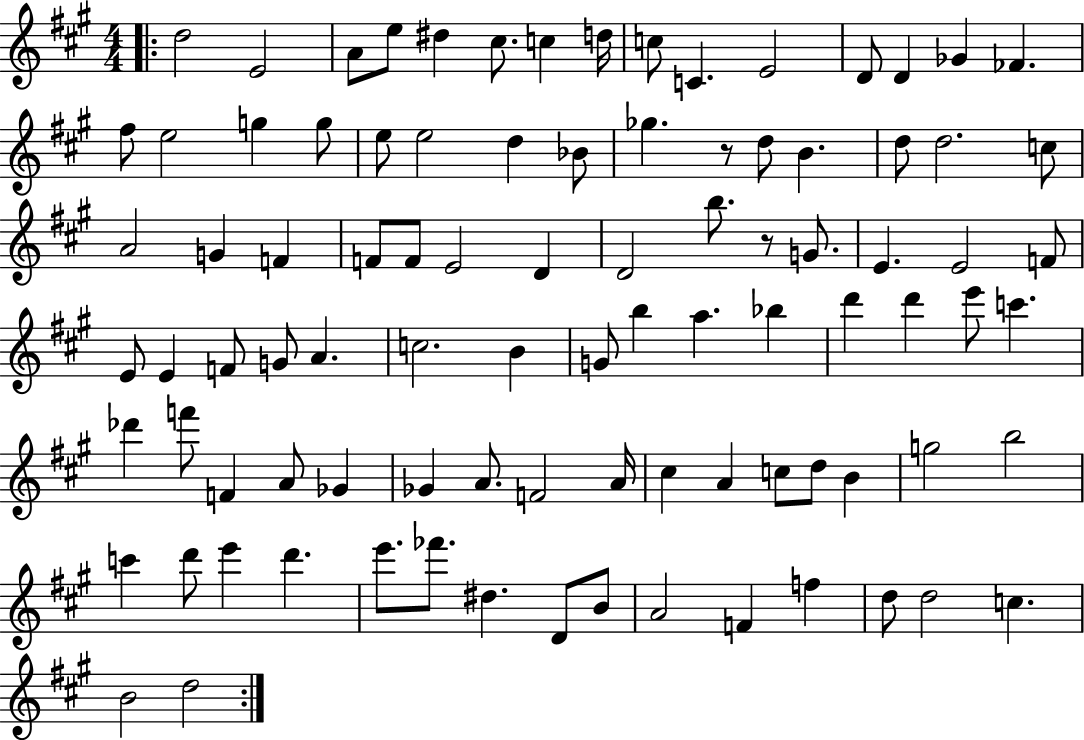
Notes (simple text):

D5/h E4/h A4/e E5/e D#5/q C#5/e. C5/q D5/s C5/e C4/q. E4/h D4/e D4/q Gb4/q Fb4/q. F#5/e E5/h G5/q G5/e E5/e E5/h D5/q Bb4/e Gb5/q. R/e D5/e B4/q. D5/e D5/h. C5/e A4/h G4/q F4/q F4/e F4/e E4/h D4/q D4/h B5/e. R/e G4/e. E4/q. E4/h F4/e E4/e E4/q F4/e G4/e A4/q. C5/h. B4/q G4/e B5/q A5/q. Bb5/q D6/q D6/q E6/e C6/q. Db6/q F6/e F4/q A4/e Gb4/q Gb4/q A4/e. F4/h A4/s C#5/q A4/q C5/e D5/e B4/q G5/h B5/h C6/q D6/e E6/q D6/q. E6/e. Fb6/e. D#5/q. D4/e B4/e A4/h F4/q F5/q D5/e D5/h C5/q. B4/h D5/h